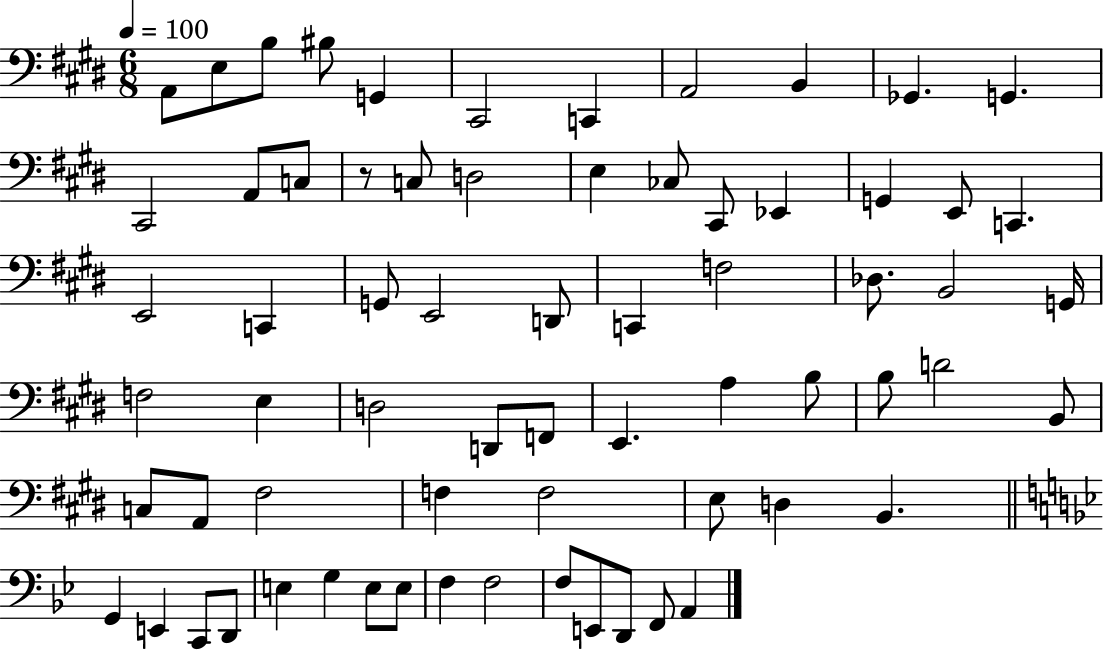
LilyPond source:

{
  \clef bass
  \numericTimeSignature
  \time 6/8
  \key e \major
  \tempo 4 = 100
  a,8 e8 b8 bis8 g,4 | cis,2 c,4 | a,2 b,4 | ges,4. g,4. | \break cis,2 a,8 c8 | r8 c8 d2 | e4 ces8 cis,8 ees,4 | g,4 e,8 c,4. | \break e,2 c,4 | g,8 e,2 d,8 | c,4 f2 | des8. b,2 g,16 | \break f2 e4 | d2 d,8 f,8 | e,4. a4 b8 | b8 d'2 b,8 | \break c8 a,8 fis2 | f4 f2 | e8 d4 b,4. | \bar "||" \break \key bes \major g,4 e,4 c,8 d,8 | e4 g4 e8 e8 | f4 f2 | f8 e,8 d,8 f,8 a,4 | \break \bar "|."
}